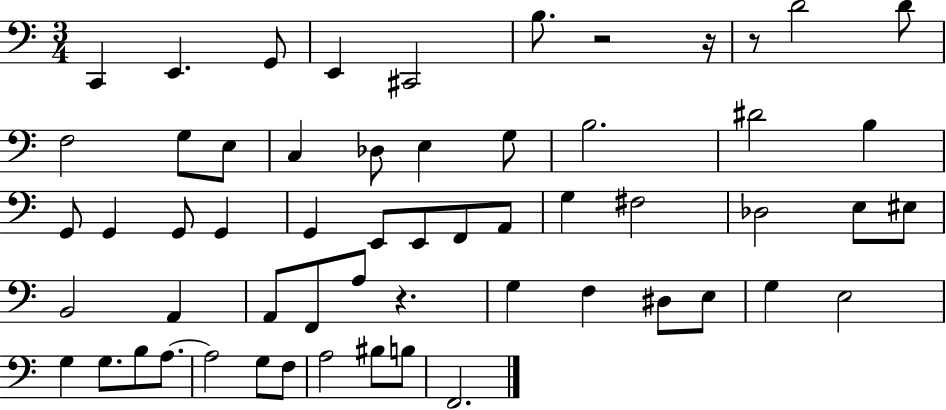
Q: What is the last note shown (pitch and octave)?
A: F2